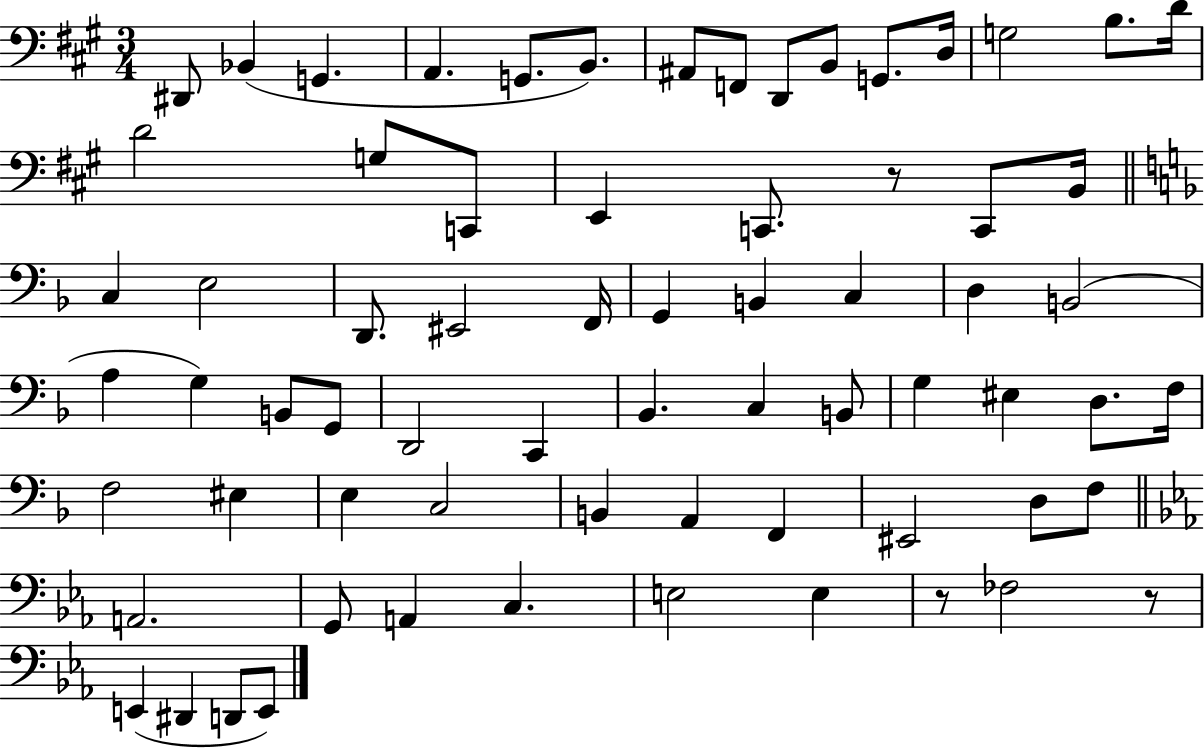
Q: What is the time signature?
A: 3/4